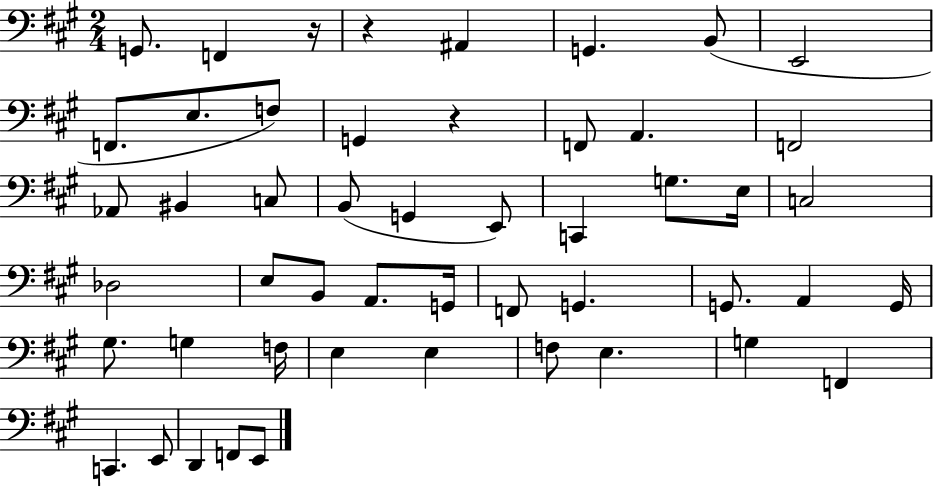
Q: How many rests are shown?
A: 3